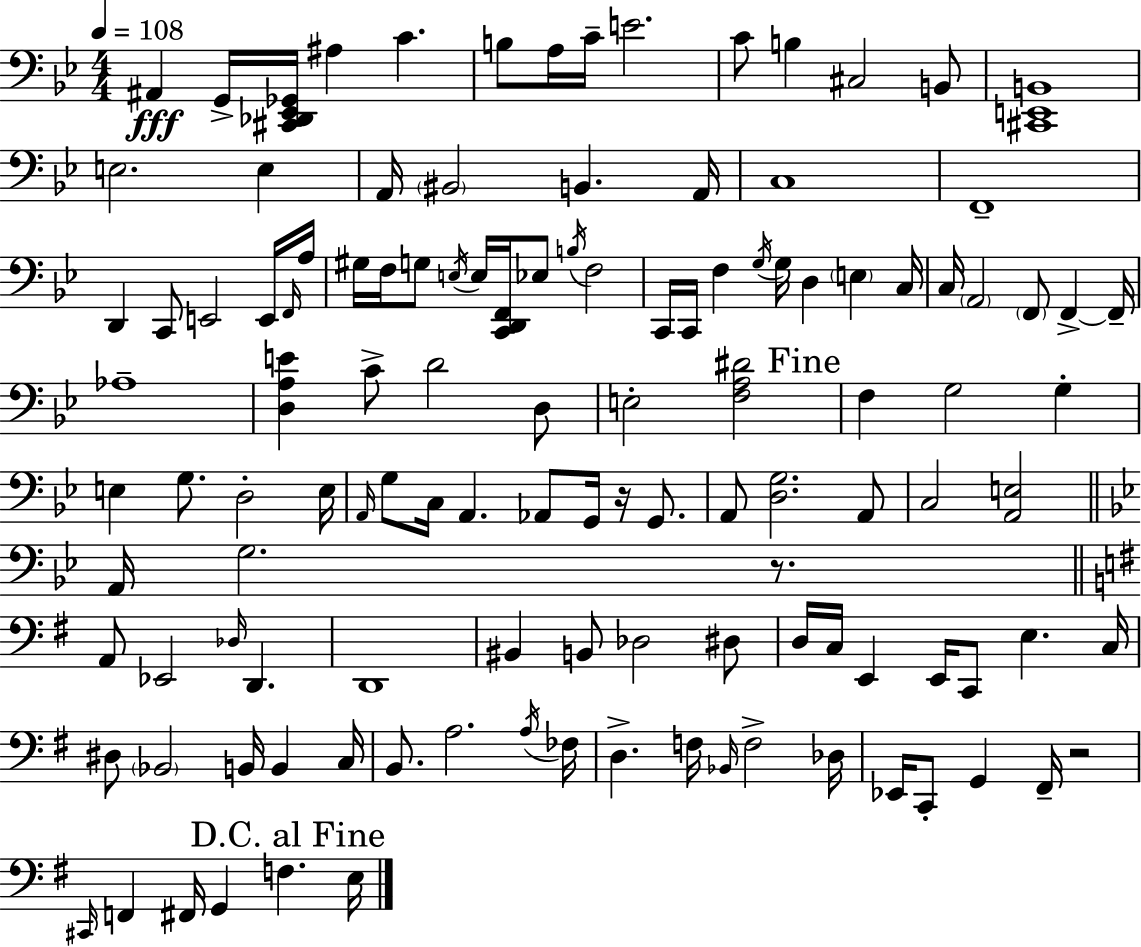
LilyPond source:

{
  \clef bass
  \numericTimeSignature
  \time 4/4
  \key bes \major
  \tempo 4 = 108
  ais,4\fff g,16-> <cis, des, ees, ges,>16 ais4 c'4. | b8 a16 c'16-- e'2. | c'8 b4 cis2 b,8 | <cis, e, b,>1 | \break e2. e4 | a,16 \parenthesize bis,2 b,4. a,16 | c1 | f,1-- | \break d,4 c,8 e,2 e,16 \grace { f,16 } a16 | gis16 f16 g8 \acciaccatura { e16 } e16 <c, d, f,>16 ees8 \acciaccatura { b16 } f2 | c,16 c,16 f4 \acciaccatura { g16 } g16 d4 \parenthesize e4 c16 | c16 \parenthesize a,2 \parenthesize f,8 f,4->~ f,16-- | \break aes1-- | <d a e'>4 c'8-> d'2 d8 | e2-. <f a dis'>2 | \once \override Score.RehearsalMark.break-visibility = #begin-of-line-invisible \once \override Score.RehearsalMark.self-alignment-X = #RIGHT \mark "Fine" f4 g2 g4-. | \break e4 g8. d2-. e16 | \grace { a,16 } g8 c16 a,4. aes,8 g,16 r16 g,8. | a,8 <d g>2. a,8 | c2 <a, e>2 | \break \bar "||" \break \key g \minor a,16 g2. r8. | \bar "||" \break \key g \major a,8 ees,2 \grace { des16 } d,4. | d,1 | bis,4 b,8 des2 dis8 | d16 c16 e,4 e,16 c,8 e4. c16 | \break dis8 \parenthesize bes,2 b,16 b,4 c16 | b,8. a2. \acciaccatura { a16 } fes16 | d4.-> f16 \grace { bes,16 } f2-> des16 | ees,16 c,8-. g,4 fis,16-- r2 | \break \grace { cis,16 } f,4 fis,16 g,4 f4. e16 | \once \override Score.RehearsalMark.break-visibility = #begin-of-line-invisible \once \override Score.RehearsalMark.self-alignment-X = #RIGHT \mark "D.C. al Fine" \bar "|."
}